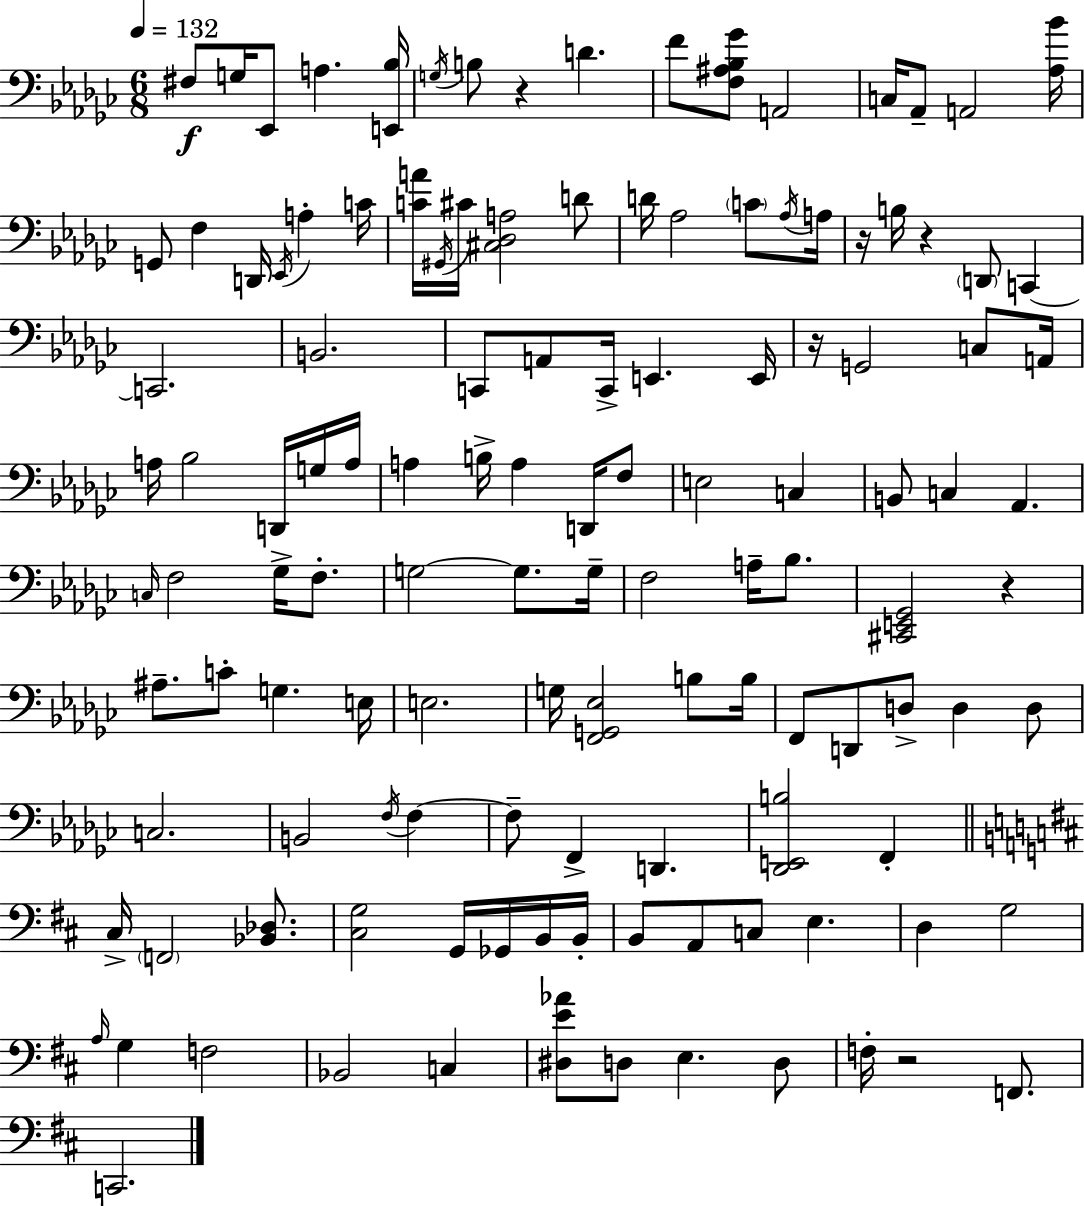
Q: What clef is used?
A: bass